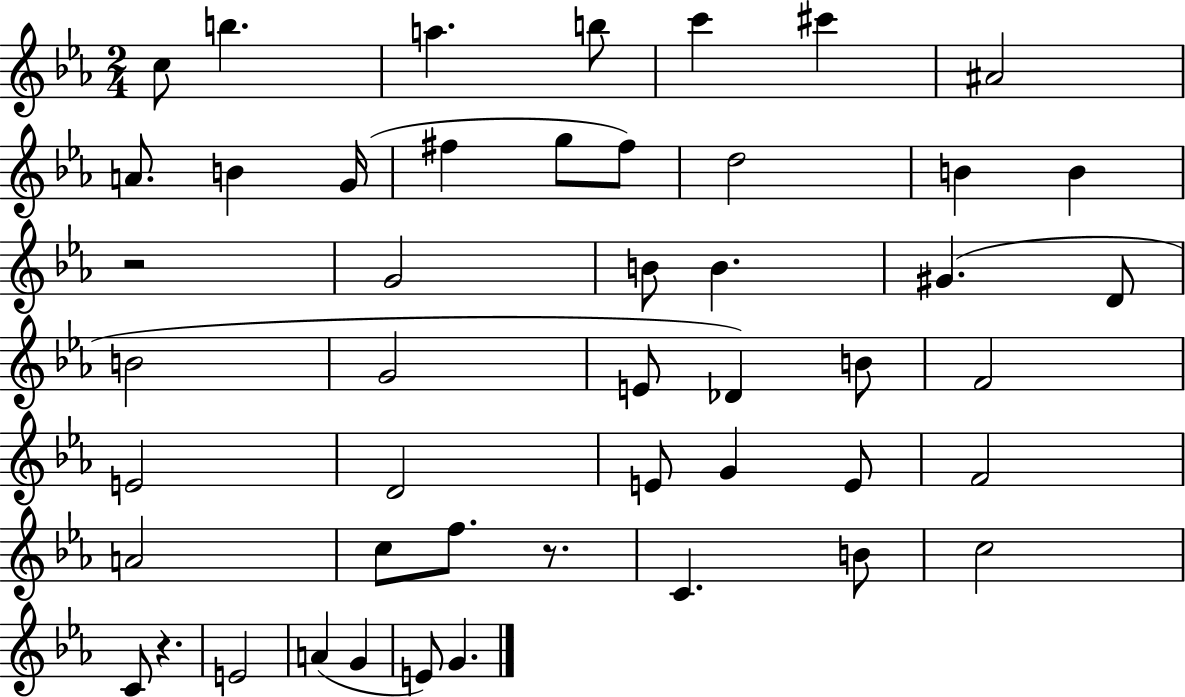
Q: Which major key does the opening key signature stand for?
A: Eb major